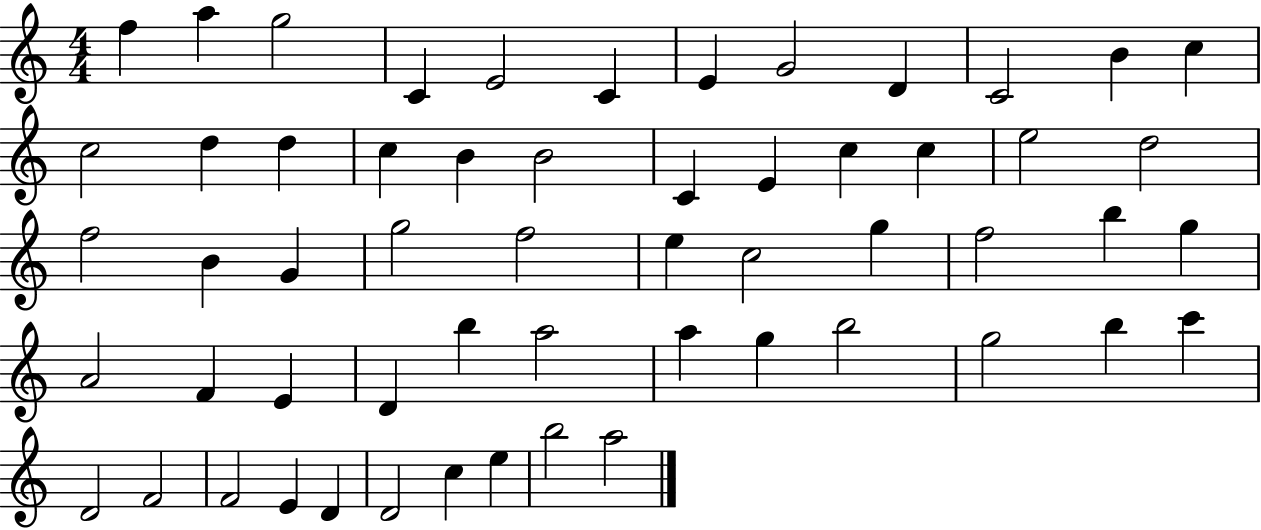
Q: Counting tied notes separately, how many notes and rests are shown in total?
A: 57